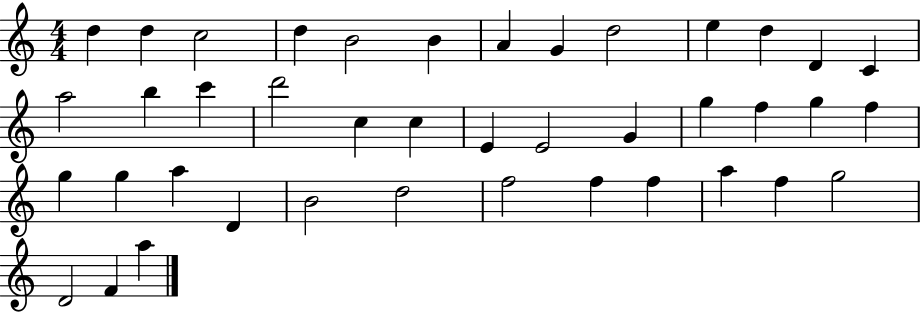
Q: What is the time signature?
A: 4/4